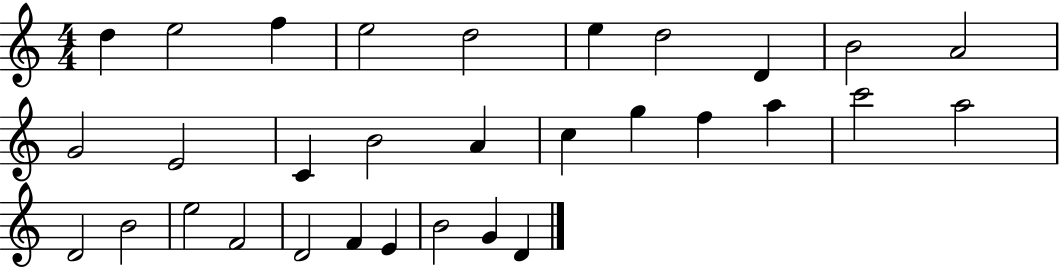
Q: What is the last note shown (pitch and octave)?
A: D4